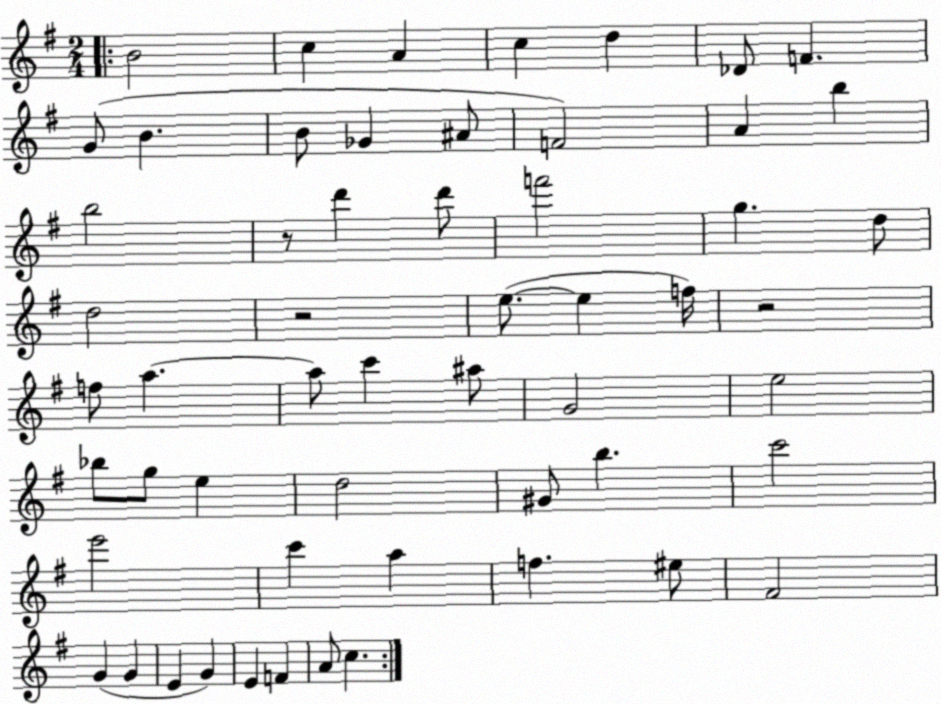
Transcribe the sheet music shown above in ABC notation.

X:1
T:
M:2/4
L:1/8
K:G
|: B4 | c2 A2 | c2 d2 | _D =F3 |
(G B3 | B _G2 ^A | =F4) | A2 b2 |
b4 | z d'2 d' | =f'4 | g3 d |
d4 | z4 | (e3/2- e2 =f/2) | z4 |
=f a3- | a c'2 ^a | G4 | e4 |
_b g e2 | d4 | ^G b3 | c'4 |
e'4 | c'2 a2 | =f3 ^e | F4 |
(G2 G2 | E2 G2) | E2 =F2 | A c3 :|